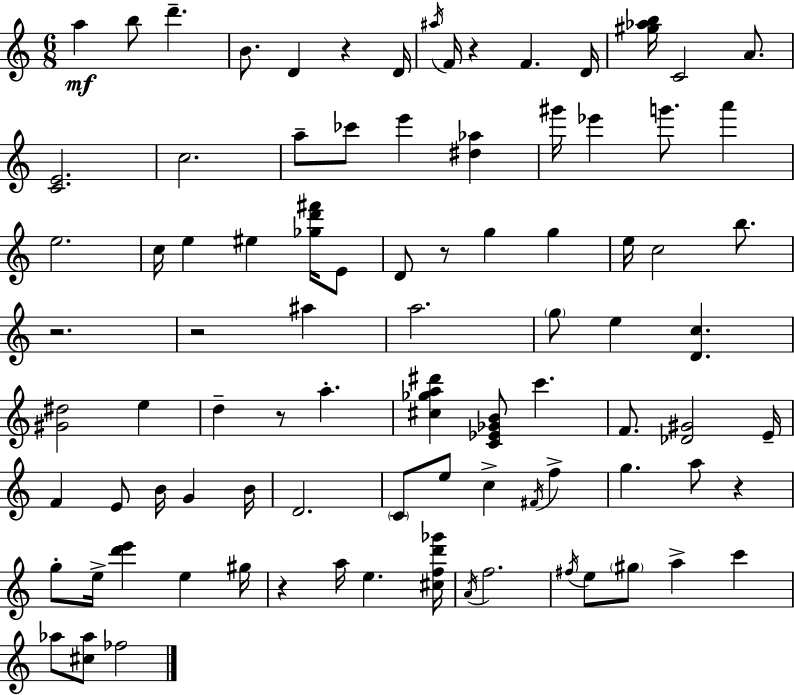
A5/q B5/e D6/q. B4/e. D4/q R/q D4/s {A#5/s} F4/s R/q F4/q. D4/s [G#5,Ab5,B5]/s C4/h A4/e. [C4,E4]/h. C5/h. A5/e Cb6/e E6/q [D#5,Ab5]/q G#6/s Eb6/q G6/e. A6/q E5/h. C5/s E5/q E#5/q [Gb5,D6,F#6]/s E4/e D4/e R/e G5/q G5/q E5/s C5/h B5/e. R/h. R/h A#5/q A5/h. G5/e E5/q [D4,C5]/q. [G#4,D#5]/h E5/q D5/q R/e A5/q. [C#5,Gb5,A5,D#6]/q [C4,Eb4,Gb4,B4]/e C6/q. F4/e. [Db4,G#4]/h E4/s F4/q E4/e B4/s G4/q B4/s D4/h. C4/e E5/e C5/q {F#4/s} F5/q G5/q. A5/e R/q G5/e E5/s [D6,E6]/q E5/q G#5/s R/q A5/s E5/q. [C#5,F5,D6,Gb6]/s {A4/s} F5/h. {F#5/s} E5/e G#5/e A5/q C6/q Ab5/e [C#5,Ab5]/e Fb5/h